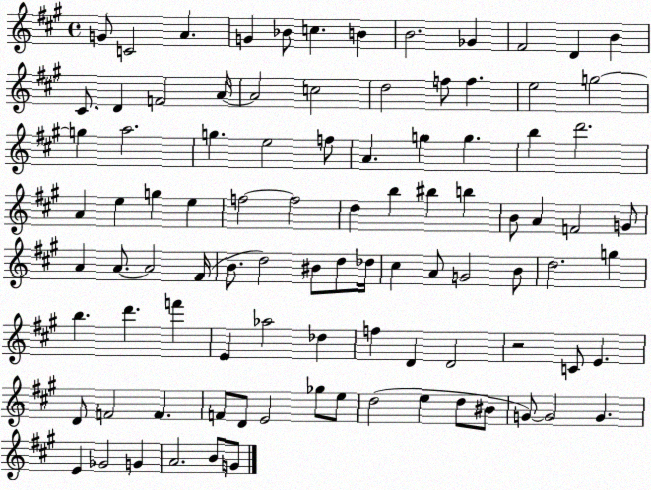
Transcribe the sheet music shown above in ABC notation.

X:1
T:
M:C
L:1/8
K:A
=G =C4 A3 | =G2 _B =c3 =B2 | B6 _G2 | F4 D2 B2 |
C3/2 D2 =F4 A/2- | A4 =c4 | d4 =f =f3 | e4 =g4- |
=g2 a6 | =g3 e4 =f | A3 =g2 =g3 | b2 d'6 |
A2 e2 =g2 e2 | =f4- =f4 | d2 b2 ^b2 =b2 | B A2 =F4 =G |
A2 A3/2- A4 (F/2 | B3/2 d4) ^B d _d/2 | c2 A =G4 B | d6 =g2 |
b3 d'3 =f'2 | E2 _a4 _d2 | =f2 D2 D4 | z4 =C E3 |
D =F4 =F3 | =F D E4 _g e | (d4 e2 d ^B | =G-) =G4 =G3 |
E2 _G4 =G2 | A6 B =G |]